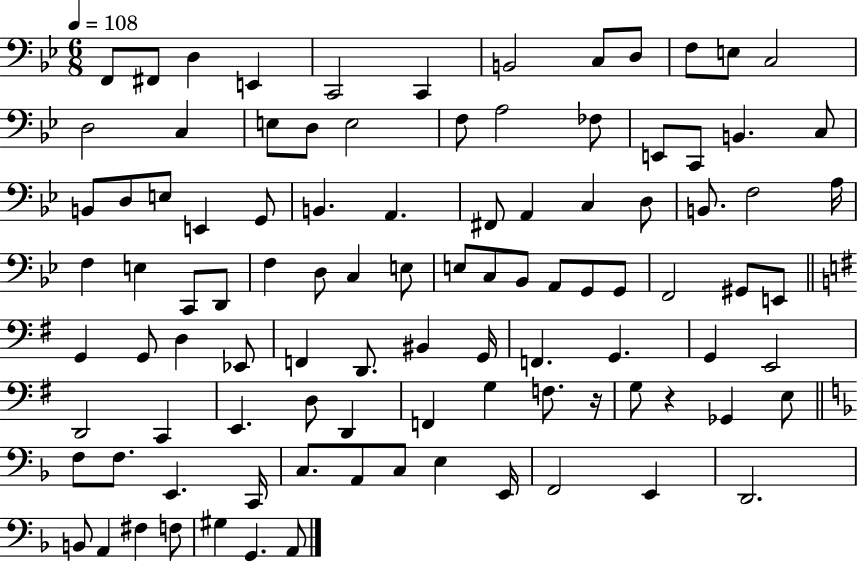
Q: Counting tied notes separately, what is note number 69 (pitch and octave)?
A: C2